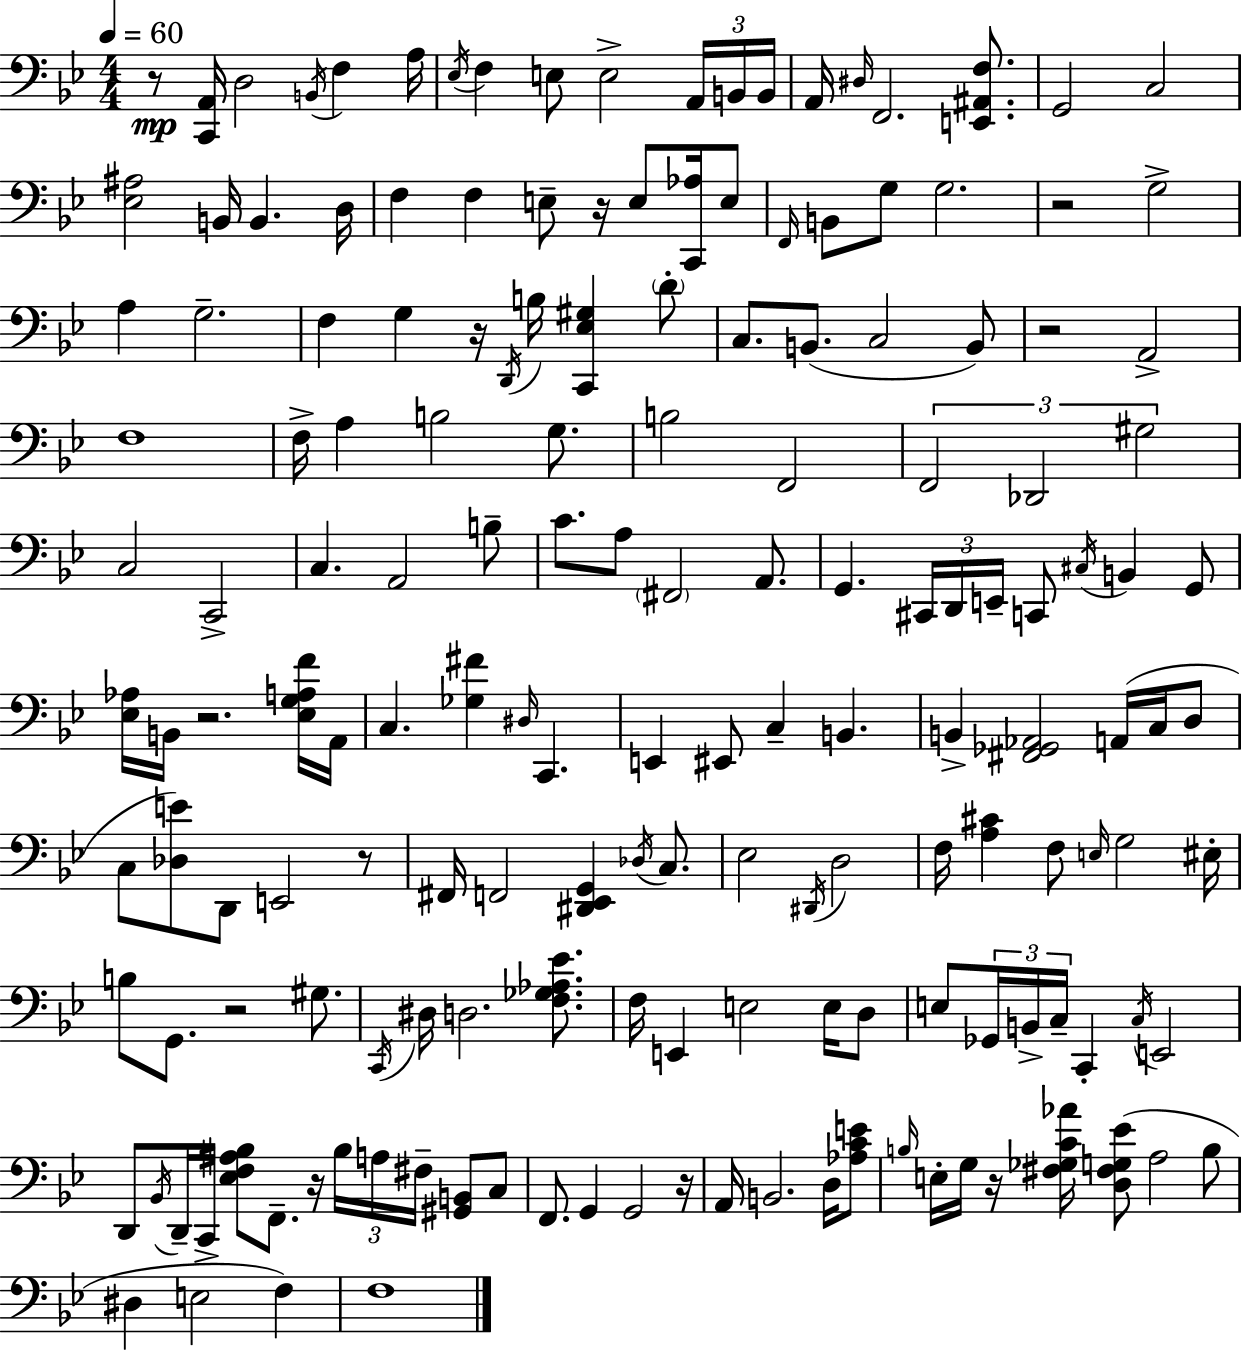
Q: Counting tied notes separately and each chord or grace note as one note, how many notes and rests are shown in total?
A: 167